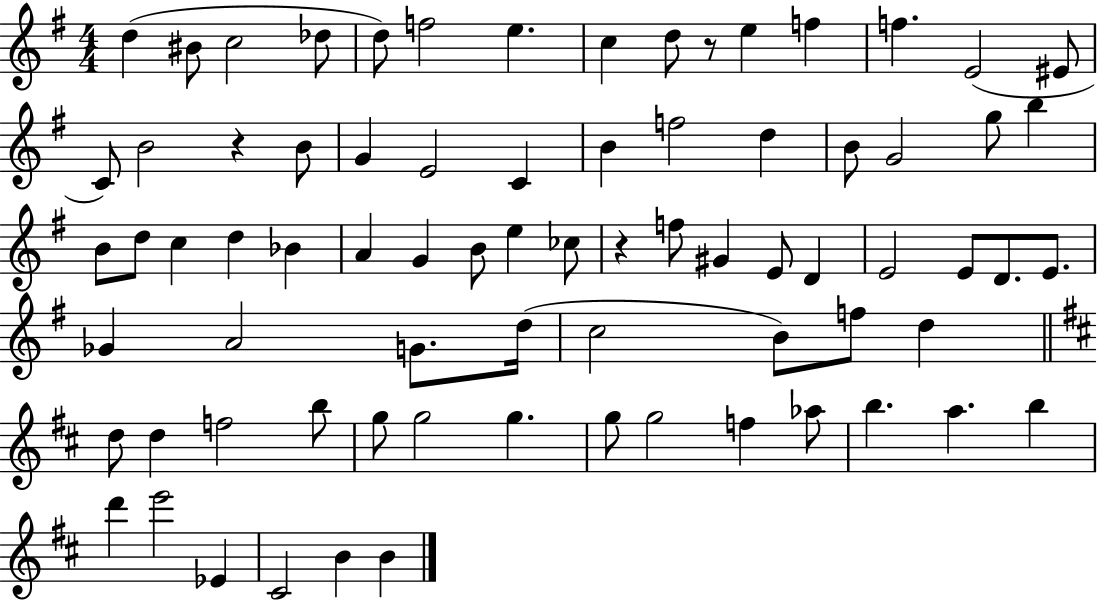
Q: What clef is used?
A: treble